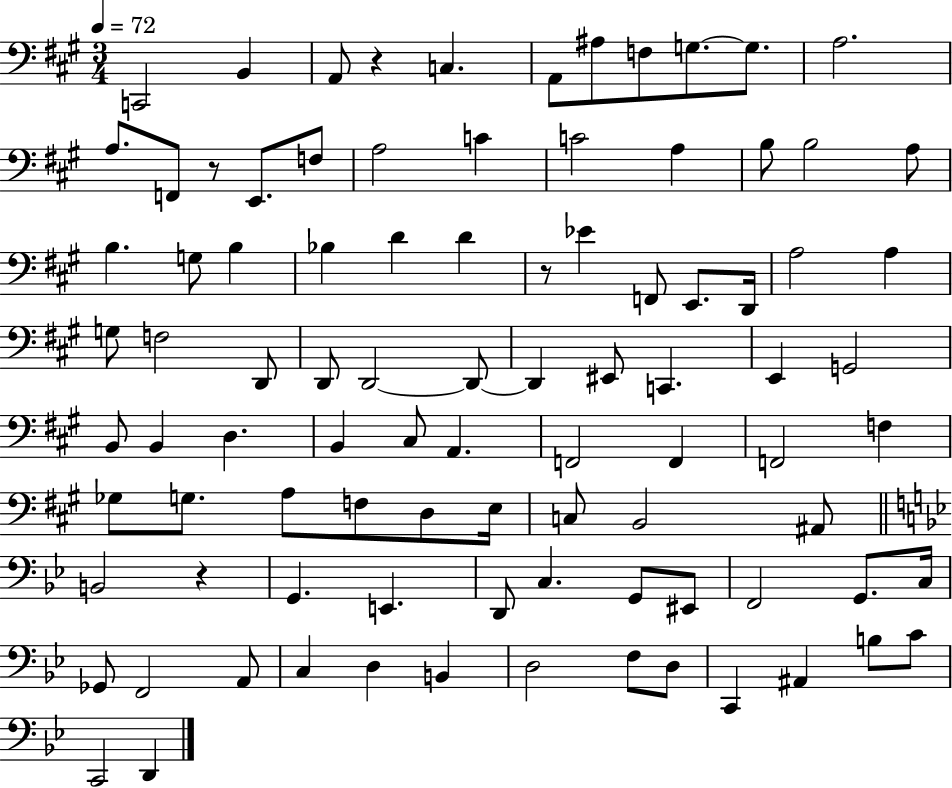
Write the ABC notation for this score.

X:1
T:
M:3/4
L:1/8
Q:1/4=72
K:A clef=bass
=C,,4 B,,2 | A,, z2 =C,3 | A,, ^A, =F, =G,3/2- =G,3/2 | A,6 |
A,3/2 =F,, z E,,3/2 =F, | A,4 =C2 | =C4 A,2 | B, B,4 A, |
B,3 =G, B,2 | _B,2 D2 D2 | z _E2 =F,, =E,,3/2 D,,/2 | A,4 A,2 |
=G, =F,4 D,, | D,, D,,4- D,,- | D,,2 ^E,, =C,,3 | E,,2 =G,,4 |
B,, B,,2 D,3 | B,,2 C, A,,3 | =F,,4 =F,,2 | =F,,4 =F,2 |
_G, =G,3/2 A, =F, D, E,/2 | =C, B,,4 ^A,, ||
K:Bb clef=bass
=B,,4 z2 | G,,3 =E,,3 | D,, C,3 G,, ^E,, | F,,4 G,,3/2 C,/2 |
_G,, F,,4 A,, | C,2 D,2 =B,,2 | D,4 F, D, | C,,2 ^A,,2 =B, C |
C,,4 D,,2 |]